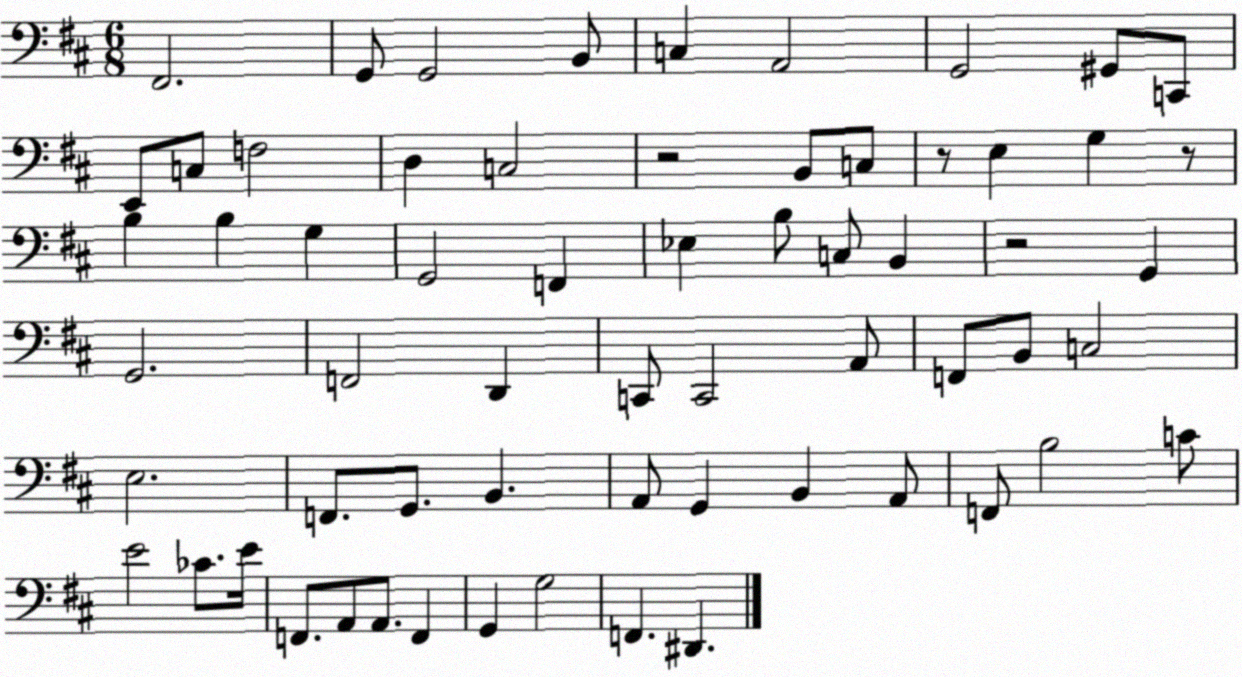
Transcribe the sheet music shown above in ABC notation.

X:1
T:
M:6/8
L:1/8
K:D clef=bass
F,,6 | G,, G,,4 B,, | =C,2 A,,4 | G,,4 ^G,, =C,, |
E,, =C, =F,4 | D,2 =C,4 | z4 B,, =C, | z E,2 G,2 z |
B,2 B,2 G,2 | G,,4 =F,,2 | _E,2 B, =C, B,,2 | z4 G,,2 |
G,,6 | =F,,4 D,,2 | =C,, =C,,4 A,, | =F,, B,, =C,4 |
E,6 | =F,,3/2 G,,3/2 B,,3 | A,, G,,2 B,,2 A,, | =F,, B,4 =C |
E4 _C3/2 E/2 | =F,,3/2 A,, A,,3/2 =F,,2 | G,,2 G,4 | =F,,3 ^D,,3 |]